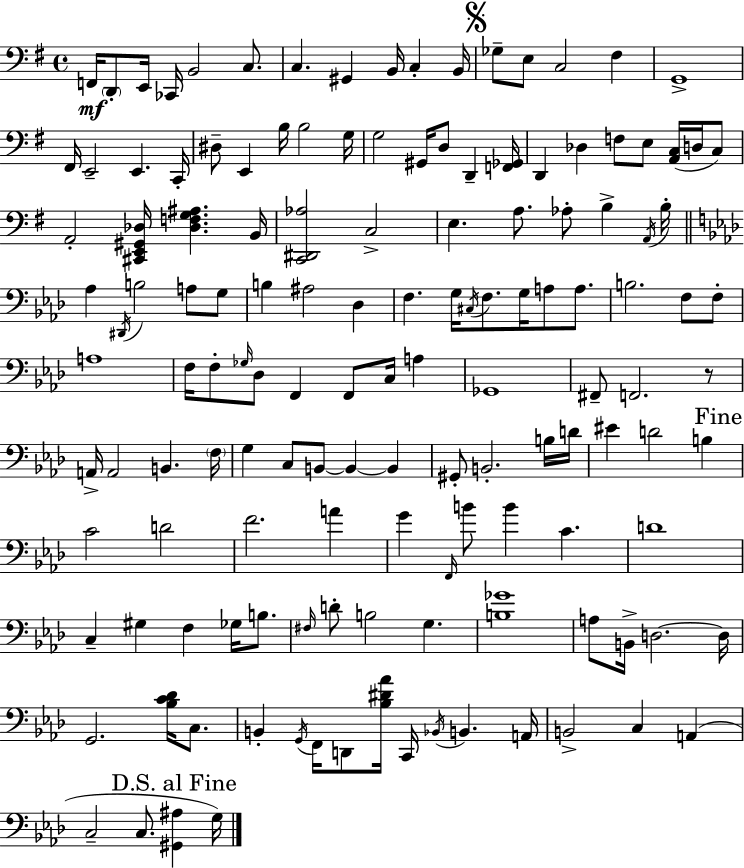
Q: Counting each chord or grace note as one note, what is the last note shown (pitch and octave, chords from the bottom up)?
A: G3